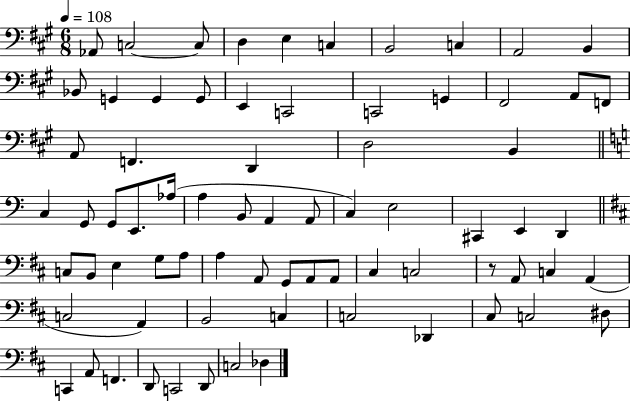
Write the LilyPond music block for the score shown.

{
  \clef bass
  \numericTimeSignature
  \time 6/8
  \key a \major
  \tempo 4 = 108
  aes,8 c2~ c8 | d4 e4 c4 | b,2 c4 | a,2 b,4 | \break bes,8 g,4 g,4 g,8 | e,4 c,2 | c,2 g,4 | fis,2 a,8 f,8 | \break a,8 f,4. d,4 | d2 b,4 | \bar "||" \break \key a \minor c4 g,8 g,8 e,8. aes16( | a4 b,8 a,4 a,8 | c4) e2 | cis,4 e,4 d,4 | \break \bar "||" \break \key d \major c8 b,8 e4 g8 a8 | a4 a,8 g,8 a,8 a,8 | cis4 c2 | r8 a,8 c4 a,4( | \break c2 a,4) | b,2 c4 | c2 des,4 | cis8 c2 dis8 | \break c,4 a,8 f,4. | d,8 c,2 d,8 | c2 des4 | \bar "|."
}